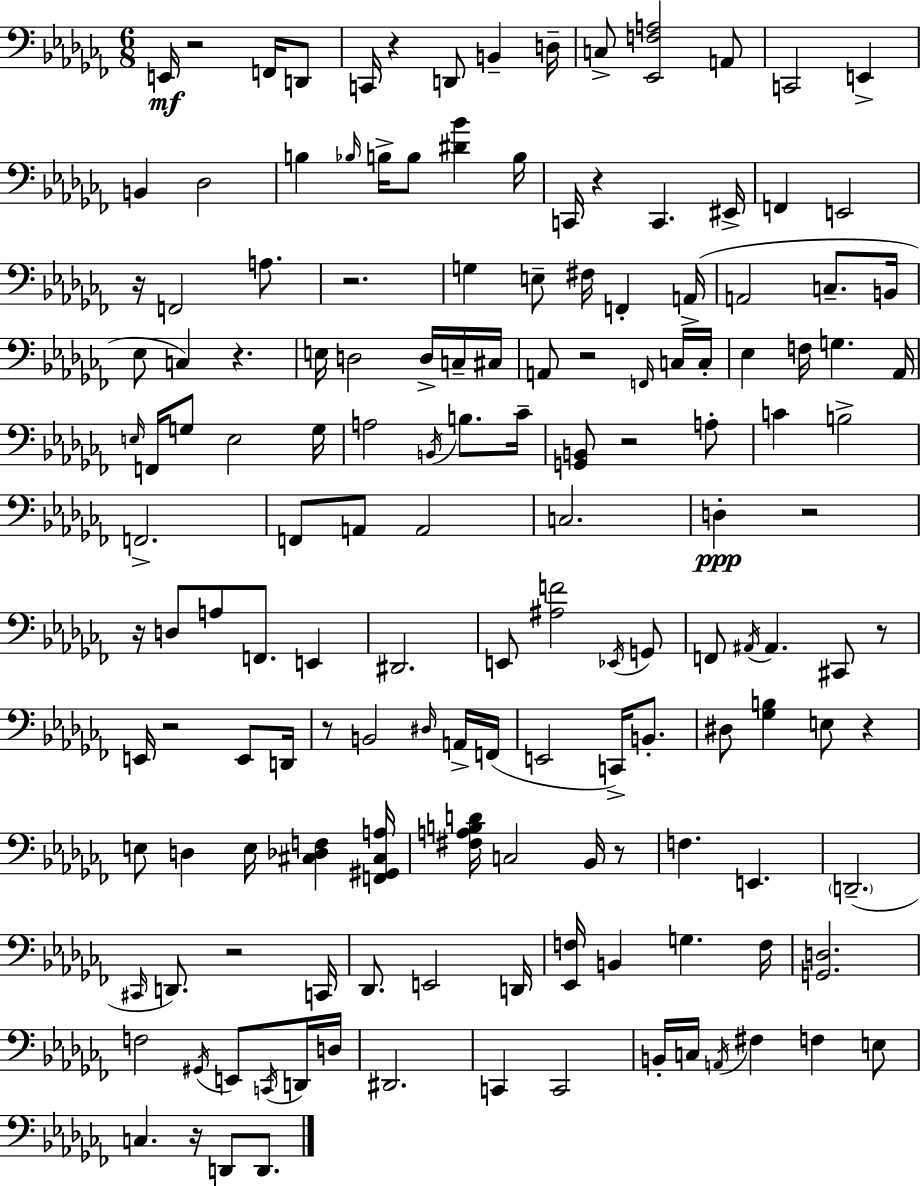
X:1
T:
M:6/8
L:1/8
K:Abm clef=bass
!mf!=E,,/2 z4 =F,,/2 =D,, | =C,,/2 z2 =D,, !tenuto!=B,,2 !tenuto!=D,/2 | !accent!=C, [E,,=F,=A,]4 =A,, | =C,,4 !accent!=E,,2 |
=B,,2 D,4 | =B,2 {_B,/2} !accent!=B,/2 =B, [^D_B]2 =B,/2 | =C,,/2 z2 =C,,3 !accent!^E,,/2 | =F,,2 =E,,4 |
z/2 =F,,4 =A,3/2 | z6 | =G,2 !tenuto!=E, ^F,/2 .=F,,2 (!accent!=A,,/2 | =A,,4 !tenuto!=C,3/2 =B,,/2 |
E, =C,2) z3 | =E,/2 =D,4 !accent!=D,/2 !tenuto!=C,/2 ^C,/2 | =A,, z4 {=F,,/2} =C,/2 .=C,/2 | E,2 =F,/2 =G,3 A,,/2 |
{=E,/2} =F,,/2 =G, =E,4 =G,/2 | =A,4 {/=B,,/2} =B,3/2 !tenuto!C/2 | [=G,,=B,,] z4 .=A, | =C2 !accent!=B,4 |
!accent!=F,,6 | =F,, =A,, =A,,4 | =C,6 | !ppp!.=D,2 z4 |
z/2 =D, =A, =F,,3/2 =E,,2 | ^D,,6 | =E,, [^A,=F]4 {/_E,,/2} =G,, | =F,, {/^A,,/2} ^A,,3 ^C,, z |
=E,,/2 z4 =E,, =D,,/2 | z =B,,4 {^D,/2} !accent!=A,,/2 (=F,,/2 | =E,,4 !accent!=C,,/2) .=B,,3/2 | ^D, [G,=B,]2 =E, z2 |
=E, =D,2 =E,/2 [^C,_D,=F,]2 [=F,,^G,,^C,=A,]/2 | [^F,=A,=B,=D]/2 =C,4 _B,,/2 z | =F,3 =E,,3 | (!tenuto!=D,,6 |
{^C,,/2} =D,,3/2) z4 =C,,/2 | D,,3/2 =E,,4 =D,,/2 | [E,,=F,]/2 =B,,2 =G,3 =F,/2 | [=G,,=D,]6 |
=F,4 {/^G,,/2} =E,, {/=C,,/2} =D,,/2 =D,/2 | ^D,,6 | =C,,2 =C,,4 | .=B,,/2 =C,/2 {/=A,,/2} ^F,2 =F,2 =E, |
=C,3 z/2 =D,, =D,,3/2 |]